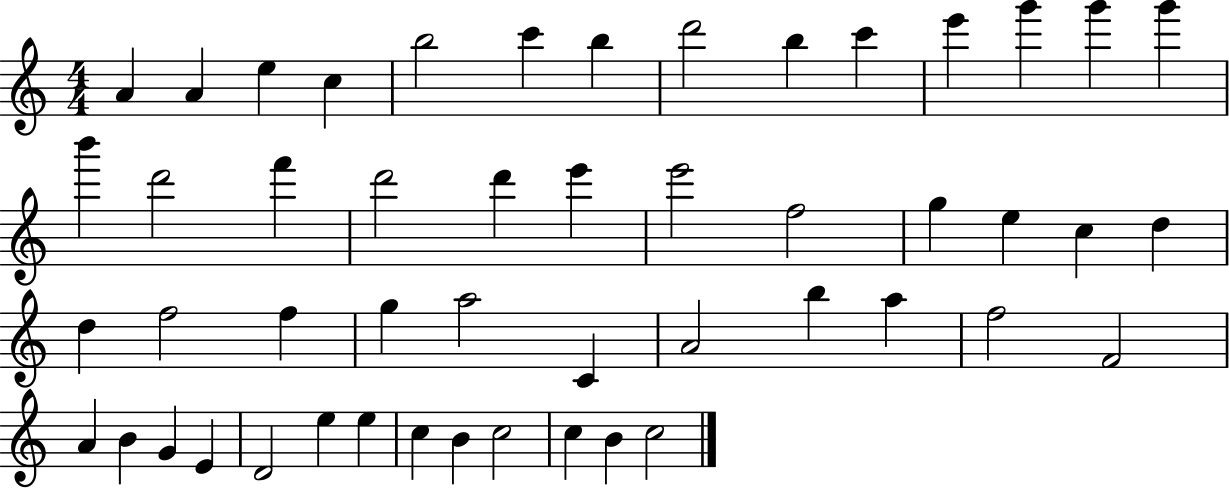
A4/q A4/q E5/q C5/q B5/h C6/q B5/q D6/h B5/q C6/q E6/q G6/q G6/q G6/q B6/q D6/h F6/q D6/h D6/q E6/q E6/h F5/h G5/q E5/q C5/q D5/q D5/q F5/h F5/q G5/q A5/h C4/q A4/h B5/q A5/q F5/h F4/h A4/q B4/q G4/q E4/q D4/h E5/q E5/q C5/q B4/q C5/h C5/q B4/q C5/h